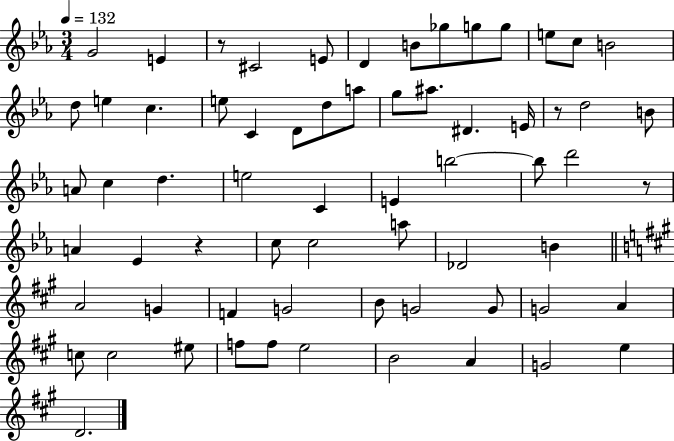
X:1
T:
M:3/4
L:1/8
Q:1/4=132
K:Eb
G4 =E2 | z ^C4 =E | D2 =B _g =g =g | =e c =B4 |
d =e2 c3 | =e C2 D d =a | g ^a3/2 ^D3 =E/2 | z d4 =B |
=A c2 d3 | =e4 C2 | =E2 =b4- | =b d'4 z |
=A2 E2 z2 | c c4 =a | _D4 =B2 ||
K:A
A4 =G2 | =F2 =G4 | B =G4 =G | =G4 A2 |
=c =c4 ^e | =f =f e4 | B4 A2 | =G4 e2 |
D6 |]